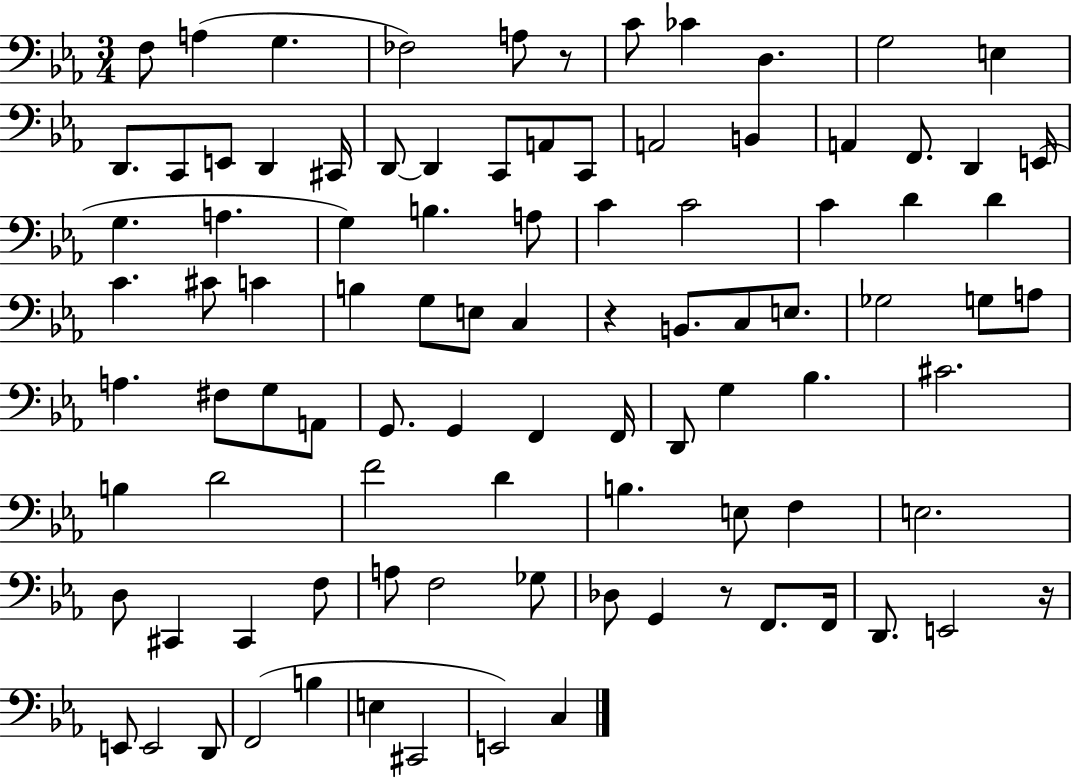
X:1
T:
M:3/4
L:1/8
K:Eb clef=bass
F, (=A,2 G,3 | _F,4) =A, z | C _C2 D,3 | G,4 =E,2 |
D,,3/2 C,, =E,, D,,2 ^C,,/2 | D,,- D,,2 C,, =A,, C,, | =A,,4 =B,,2 | =A,,2 F,,3/2 D,,2 (=E,,/2 |
G,3 =A,3 | G,2) =B,3 =A, | C2 C4 | C2 D2 D2 |
C3 ^C =C2 | =B,2 G, =E, C,2 | z2 =B,,3/2 C, =E,3/2 | _G,4 =G, =A, |
=A,3 ^F, G, =A,, | G,,3/2 G,,2 F,,2 F,,/2 | D,, G,2 B,3 | ^C6 |
=B,2 D4 | F4 D2 | =B,3 =E, F,2 | =E,6 |
D, ^C,,2 ^C,,2 F, | =A, F,4 _G, | _D, G,,2 z F,,3/2 F,,/2 | D,,3/2 =E,,4 z/2 |
=E,, =E,,4 D,, | (F,,4 =B,2 | =E,2 ^C,,4 | =E,,4) C,2 |]